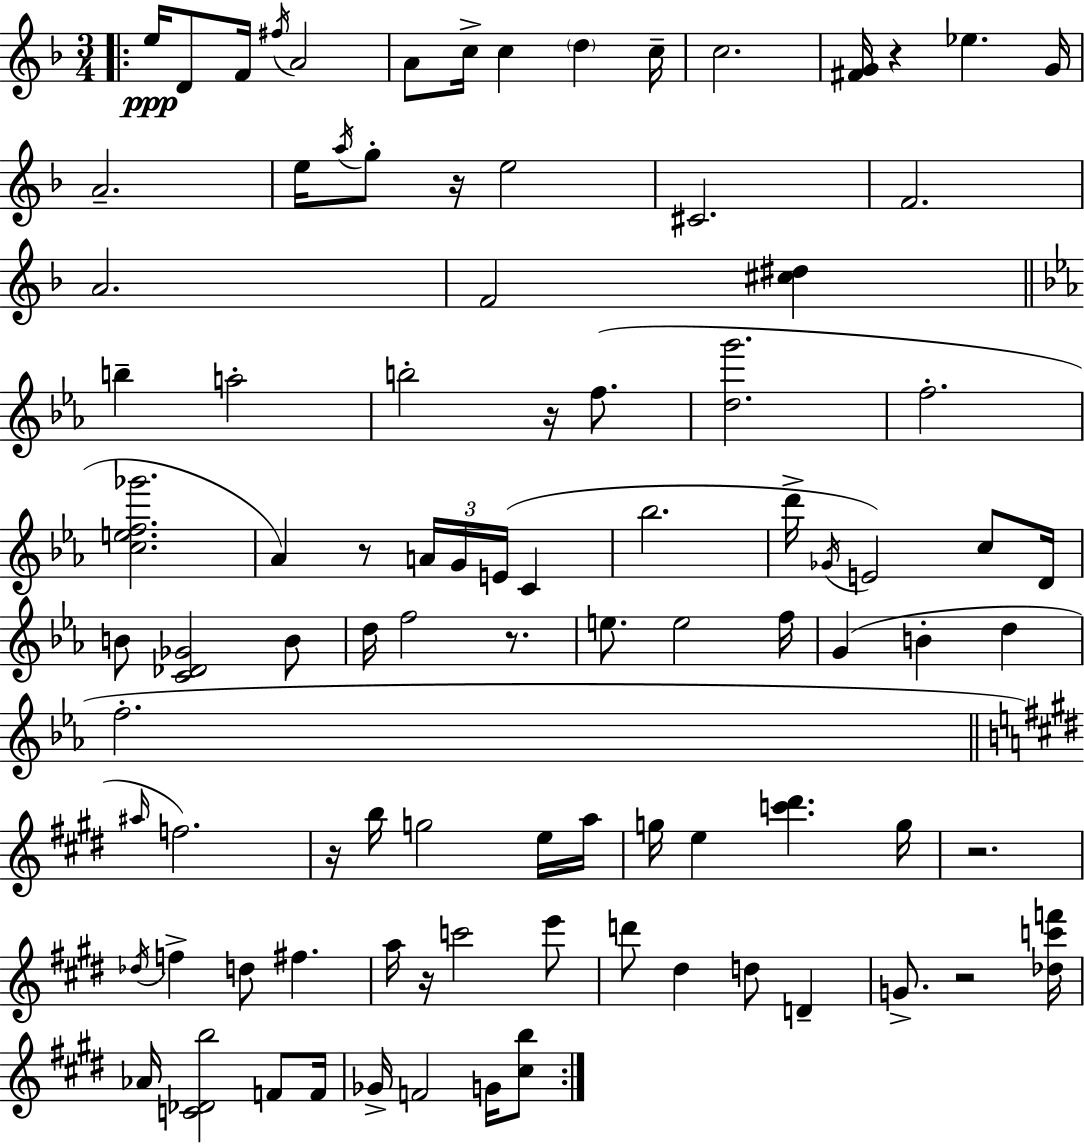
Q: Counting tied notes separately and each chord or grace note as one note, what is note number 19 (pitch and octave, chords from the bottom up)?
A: E5